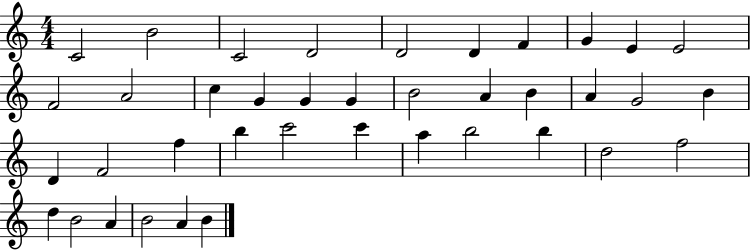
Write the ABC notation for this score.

X:1
T:
M:4/4
L:1/8
K:C
C4 B4 | C4 D4 | D4 D2 F2 | G2 E2 E4 |
F4 A4 | c2 G2 G2 G2 | B4 A2 B2 | A2 G4 B2 |
D2 F4 f2 | b2 c'4 c'2 | a2 b4 b2 | d4 f4 |
d2 B4 A2 | B4 A2 B2 |]